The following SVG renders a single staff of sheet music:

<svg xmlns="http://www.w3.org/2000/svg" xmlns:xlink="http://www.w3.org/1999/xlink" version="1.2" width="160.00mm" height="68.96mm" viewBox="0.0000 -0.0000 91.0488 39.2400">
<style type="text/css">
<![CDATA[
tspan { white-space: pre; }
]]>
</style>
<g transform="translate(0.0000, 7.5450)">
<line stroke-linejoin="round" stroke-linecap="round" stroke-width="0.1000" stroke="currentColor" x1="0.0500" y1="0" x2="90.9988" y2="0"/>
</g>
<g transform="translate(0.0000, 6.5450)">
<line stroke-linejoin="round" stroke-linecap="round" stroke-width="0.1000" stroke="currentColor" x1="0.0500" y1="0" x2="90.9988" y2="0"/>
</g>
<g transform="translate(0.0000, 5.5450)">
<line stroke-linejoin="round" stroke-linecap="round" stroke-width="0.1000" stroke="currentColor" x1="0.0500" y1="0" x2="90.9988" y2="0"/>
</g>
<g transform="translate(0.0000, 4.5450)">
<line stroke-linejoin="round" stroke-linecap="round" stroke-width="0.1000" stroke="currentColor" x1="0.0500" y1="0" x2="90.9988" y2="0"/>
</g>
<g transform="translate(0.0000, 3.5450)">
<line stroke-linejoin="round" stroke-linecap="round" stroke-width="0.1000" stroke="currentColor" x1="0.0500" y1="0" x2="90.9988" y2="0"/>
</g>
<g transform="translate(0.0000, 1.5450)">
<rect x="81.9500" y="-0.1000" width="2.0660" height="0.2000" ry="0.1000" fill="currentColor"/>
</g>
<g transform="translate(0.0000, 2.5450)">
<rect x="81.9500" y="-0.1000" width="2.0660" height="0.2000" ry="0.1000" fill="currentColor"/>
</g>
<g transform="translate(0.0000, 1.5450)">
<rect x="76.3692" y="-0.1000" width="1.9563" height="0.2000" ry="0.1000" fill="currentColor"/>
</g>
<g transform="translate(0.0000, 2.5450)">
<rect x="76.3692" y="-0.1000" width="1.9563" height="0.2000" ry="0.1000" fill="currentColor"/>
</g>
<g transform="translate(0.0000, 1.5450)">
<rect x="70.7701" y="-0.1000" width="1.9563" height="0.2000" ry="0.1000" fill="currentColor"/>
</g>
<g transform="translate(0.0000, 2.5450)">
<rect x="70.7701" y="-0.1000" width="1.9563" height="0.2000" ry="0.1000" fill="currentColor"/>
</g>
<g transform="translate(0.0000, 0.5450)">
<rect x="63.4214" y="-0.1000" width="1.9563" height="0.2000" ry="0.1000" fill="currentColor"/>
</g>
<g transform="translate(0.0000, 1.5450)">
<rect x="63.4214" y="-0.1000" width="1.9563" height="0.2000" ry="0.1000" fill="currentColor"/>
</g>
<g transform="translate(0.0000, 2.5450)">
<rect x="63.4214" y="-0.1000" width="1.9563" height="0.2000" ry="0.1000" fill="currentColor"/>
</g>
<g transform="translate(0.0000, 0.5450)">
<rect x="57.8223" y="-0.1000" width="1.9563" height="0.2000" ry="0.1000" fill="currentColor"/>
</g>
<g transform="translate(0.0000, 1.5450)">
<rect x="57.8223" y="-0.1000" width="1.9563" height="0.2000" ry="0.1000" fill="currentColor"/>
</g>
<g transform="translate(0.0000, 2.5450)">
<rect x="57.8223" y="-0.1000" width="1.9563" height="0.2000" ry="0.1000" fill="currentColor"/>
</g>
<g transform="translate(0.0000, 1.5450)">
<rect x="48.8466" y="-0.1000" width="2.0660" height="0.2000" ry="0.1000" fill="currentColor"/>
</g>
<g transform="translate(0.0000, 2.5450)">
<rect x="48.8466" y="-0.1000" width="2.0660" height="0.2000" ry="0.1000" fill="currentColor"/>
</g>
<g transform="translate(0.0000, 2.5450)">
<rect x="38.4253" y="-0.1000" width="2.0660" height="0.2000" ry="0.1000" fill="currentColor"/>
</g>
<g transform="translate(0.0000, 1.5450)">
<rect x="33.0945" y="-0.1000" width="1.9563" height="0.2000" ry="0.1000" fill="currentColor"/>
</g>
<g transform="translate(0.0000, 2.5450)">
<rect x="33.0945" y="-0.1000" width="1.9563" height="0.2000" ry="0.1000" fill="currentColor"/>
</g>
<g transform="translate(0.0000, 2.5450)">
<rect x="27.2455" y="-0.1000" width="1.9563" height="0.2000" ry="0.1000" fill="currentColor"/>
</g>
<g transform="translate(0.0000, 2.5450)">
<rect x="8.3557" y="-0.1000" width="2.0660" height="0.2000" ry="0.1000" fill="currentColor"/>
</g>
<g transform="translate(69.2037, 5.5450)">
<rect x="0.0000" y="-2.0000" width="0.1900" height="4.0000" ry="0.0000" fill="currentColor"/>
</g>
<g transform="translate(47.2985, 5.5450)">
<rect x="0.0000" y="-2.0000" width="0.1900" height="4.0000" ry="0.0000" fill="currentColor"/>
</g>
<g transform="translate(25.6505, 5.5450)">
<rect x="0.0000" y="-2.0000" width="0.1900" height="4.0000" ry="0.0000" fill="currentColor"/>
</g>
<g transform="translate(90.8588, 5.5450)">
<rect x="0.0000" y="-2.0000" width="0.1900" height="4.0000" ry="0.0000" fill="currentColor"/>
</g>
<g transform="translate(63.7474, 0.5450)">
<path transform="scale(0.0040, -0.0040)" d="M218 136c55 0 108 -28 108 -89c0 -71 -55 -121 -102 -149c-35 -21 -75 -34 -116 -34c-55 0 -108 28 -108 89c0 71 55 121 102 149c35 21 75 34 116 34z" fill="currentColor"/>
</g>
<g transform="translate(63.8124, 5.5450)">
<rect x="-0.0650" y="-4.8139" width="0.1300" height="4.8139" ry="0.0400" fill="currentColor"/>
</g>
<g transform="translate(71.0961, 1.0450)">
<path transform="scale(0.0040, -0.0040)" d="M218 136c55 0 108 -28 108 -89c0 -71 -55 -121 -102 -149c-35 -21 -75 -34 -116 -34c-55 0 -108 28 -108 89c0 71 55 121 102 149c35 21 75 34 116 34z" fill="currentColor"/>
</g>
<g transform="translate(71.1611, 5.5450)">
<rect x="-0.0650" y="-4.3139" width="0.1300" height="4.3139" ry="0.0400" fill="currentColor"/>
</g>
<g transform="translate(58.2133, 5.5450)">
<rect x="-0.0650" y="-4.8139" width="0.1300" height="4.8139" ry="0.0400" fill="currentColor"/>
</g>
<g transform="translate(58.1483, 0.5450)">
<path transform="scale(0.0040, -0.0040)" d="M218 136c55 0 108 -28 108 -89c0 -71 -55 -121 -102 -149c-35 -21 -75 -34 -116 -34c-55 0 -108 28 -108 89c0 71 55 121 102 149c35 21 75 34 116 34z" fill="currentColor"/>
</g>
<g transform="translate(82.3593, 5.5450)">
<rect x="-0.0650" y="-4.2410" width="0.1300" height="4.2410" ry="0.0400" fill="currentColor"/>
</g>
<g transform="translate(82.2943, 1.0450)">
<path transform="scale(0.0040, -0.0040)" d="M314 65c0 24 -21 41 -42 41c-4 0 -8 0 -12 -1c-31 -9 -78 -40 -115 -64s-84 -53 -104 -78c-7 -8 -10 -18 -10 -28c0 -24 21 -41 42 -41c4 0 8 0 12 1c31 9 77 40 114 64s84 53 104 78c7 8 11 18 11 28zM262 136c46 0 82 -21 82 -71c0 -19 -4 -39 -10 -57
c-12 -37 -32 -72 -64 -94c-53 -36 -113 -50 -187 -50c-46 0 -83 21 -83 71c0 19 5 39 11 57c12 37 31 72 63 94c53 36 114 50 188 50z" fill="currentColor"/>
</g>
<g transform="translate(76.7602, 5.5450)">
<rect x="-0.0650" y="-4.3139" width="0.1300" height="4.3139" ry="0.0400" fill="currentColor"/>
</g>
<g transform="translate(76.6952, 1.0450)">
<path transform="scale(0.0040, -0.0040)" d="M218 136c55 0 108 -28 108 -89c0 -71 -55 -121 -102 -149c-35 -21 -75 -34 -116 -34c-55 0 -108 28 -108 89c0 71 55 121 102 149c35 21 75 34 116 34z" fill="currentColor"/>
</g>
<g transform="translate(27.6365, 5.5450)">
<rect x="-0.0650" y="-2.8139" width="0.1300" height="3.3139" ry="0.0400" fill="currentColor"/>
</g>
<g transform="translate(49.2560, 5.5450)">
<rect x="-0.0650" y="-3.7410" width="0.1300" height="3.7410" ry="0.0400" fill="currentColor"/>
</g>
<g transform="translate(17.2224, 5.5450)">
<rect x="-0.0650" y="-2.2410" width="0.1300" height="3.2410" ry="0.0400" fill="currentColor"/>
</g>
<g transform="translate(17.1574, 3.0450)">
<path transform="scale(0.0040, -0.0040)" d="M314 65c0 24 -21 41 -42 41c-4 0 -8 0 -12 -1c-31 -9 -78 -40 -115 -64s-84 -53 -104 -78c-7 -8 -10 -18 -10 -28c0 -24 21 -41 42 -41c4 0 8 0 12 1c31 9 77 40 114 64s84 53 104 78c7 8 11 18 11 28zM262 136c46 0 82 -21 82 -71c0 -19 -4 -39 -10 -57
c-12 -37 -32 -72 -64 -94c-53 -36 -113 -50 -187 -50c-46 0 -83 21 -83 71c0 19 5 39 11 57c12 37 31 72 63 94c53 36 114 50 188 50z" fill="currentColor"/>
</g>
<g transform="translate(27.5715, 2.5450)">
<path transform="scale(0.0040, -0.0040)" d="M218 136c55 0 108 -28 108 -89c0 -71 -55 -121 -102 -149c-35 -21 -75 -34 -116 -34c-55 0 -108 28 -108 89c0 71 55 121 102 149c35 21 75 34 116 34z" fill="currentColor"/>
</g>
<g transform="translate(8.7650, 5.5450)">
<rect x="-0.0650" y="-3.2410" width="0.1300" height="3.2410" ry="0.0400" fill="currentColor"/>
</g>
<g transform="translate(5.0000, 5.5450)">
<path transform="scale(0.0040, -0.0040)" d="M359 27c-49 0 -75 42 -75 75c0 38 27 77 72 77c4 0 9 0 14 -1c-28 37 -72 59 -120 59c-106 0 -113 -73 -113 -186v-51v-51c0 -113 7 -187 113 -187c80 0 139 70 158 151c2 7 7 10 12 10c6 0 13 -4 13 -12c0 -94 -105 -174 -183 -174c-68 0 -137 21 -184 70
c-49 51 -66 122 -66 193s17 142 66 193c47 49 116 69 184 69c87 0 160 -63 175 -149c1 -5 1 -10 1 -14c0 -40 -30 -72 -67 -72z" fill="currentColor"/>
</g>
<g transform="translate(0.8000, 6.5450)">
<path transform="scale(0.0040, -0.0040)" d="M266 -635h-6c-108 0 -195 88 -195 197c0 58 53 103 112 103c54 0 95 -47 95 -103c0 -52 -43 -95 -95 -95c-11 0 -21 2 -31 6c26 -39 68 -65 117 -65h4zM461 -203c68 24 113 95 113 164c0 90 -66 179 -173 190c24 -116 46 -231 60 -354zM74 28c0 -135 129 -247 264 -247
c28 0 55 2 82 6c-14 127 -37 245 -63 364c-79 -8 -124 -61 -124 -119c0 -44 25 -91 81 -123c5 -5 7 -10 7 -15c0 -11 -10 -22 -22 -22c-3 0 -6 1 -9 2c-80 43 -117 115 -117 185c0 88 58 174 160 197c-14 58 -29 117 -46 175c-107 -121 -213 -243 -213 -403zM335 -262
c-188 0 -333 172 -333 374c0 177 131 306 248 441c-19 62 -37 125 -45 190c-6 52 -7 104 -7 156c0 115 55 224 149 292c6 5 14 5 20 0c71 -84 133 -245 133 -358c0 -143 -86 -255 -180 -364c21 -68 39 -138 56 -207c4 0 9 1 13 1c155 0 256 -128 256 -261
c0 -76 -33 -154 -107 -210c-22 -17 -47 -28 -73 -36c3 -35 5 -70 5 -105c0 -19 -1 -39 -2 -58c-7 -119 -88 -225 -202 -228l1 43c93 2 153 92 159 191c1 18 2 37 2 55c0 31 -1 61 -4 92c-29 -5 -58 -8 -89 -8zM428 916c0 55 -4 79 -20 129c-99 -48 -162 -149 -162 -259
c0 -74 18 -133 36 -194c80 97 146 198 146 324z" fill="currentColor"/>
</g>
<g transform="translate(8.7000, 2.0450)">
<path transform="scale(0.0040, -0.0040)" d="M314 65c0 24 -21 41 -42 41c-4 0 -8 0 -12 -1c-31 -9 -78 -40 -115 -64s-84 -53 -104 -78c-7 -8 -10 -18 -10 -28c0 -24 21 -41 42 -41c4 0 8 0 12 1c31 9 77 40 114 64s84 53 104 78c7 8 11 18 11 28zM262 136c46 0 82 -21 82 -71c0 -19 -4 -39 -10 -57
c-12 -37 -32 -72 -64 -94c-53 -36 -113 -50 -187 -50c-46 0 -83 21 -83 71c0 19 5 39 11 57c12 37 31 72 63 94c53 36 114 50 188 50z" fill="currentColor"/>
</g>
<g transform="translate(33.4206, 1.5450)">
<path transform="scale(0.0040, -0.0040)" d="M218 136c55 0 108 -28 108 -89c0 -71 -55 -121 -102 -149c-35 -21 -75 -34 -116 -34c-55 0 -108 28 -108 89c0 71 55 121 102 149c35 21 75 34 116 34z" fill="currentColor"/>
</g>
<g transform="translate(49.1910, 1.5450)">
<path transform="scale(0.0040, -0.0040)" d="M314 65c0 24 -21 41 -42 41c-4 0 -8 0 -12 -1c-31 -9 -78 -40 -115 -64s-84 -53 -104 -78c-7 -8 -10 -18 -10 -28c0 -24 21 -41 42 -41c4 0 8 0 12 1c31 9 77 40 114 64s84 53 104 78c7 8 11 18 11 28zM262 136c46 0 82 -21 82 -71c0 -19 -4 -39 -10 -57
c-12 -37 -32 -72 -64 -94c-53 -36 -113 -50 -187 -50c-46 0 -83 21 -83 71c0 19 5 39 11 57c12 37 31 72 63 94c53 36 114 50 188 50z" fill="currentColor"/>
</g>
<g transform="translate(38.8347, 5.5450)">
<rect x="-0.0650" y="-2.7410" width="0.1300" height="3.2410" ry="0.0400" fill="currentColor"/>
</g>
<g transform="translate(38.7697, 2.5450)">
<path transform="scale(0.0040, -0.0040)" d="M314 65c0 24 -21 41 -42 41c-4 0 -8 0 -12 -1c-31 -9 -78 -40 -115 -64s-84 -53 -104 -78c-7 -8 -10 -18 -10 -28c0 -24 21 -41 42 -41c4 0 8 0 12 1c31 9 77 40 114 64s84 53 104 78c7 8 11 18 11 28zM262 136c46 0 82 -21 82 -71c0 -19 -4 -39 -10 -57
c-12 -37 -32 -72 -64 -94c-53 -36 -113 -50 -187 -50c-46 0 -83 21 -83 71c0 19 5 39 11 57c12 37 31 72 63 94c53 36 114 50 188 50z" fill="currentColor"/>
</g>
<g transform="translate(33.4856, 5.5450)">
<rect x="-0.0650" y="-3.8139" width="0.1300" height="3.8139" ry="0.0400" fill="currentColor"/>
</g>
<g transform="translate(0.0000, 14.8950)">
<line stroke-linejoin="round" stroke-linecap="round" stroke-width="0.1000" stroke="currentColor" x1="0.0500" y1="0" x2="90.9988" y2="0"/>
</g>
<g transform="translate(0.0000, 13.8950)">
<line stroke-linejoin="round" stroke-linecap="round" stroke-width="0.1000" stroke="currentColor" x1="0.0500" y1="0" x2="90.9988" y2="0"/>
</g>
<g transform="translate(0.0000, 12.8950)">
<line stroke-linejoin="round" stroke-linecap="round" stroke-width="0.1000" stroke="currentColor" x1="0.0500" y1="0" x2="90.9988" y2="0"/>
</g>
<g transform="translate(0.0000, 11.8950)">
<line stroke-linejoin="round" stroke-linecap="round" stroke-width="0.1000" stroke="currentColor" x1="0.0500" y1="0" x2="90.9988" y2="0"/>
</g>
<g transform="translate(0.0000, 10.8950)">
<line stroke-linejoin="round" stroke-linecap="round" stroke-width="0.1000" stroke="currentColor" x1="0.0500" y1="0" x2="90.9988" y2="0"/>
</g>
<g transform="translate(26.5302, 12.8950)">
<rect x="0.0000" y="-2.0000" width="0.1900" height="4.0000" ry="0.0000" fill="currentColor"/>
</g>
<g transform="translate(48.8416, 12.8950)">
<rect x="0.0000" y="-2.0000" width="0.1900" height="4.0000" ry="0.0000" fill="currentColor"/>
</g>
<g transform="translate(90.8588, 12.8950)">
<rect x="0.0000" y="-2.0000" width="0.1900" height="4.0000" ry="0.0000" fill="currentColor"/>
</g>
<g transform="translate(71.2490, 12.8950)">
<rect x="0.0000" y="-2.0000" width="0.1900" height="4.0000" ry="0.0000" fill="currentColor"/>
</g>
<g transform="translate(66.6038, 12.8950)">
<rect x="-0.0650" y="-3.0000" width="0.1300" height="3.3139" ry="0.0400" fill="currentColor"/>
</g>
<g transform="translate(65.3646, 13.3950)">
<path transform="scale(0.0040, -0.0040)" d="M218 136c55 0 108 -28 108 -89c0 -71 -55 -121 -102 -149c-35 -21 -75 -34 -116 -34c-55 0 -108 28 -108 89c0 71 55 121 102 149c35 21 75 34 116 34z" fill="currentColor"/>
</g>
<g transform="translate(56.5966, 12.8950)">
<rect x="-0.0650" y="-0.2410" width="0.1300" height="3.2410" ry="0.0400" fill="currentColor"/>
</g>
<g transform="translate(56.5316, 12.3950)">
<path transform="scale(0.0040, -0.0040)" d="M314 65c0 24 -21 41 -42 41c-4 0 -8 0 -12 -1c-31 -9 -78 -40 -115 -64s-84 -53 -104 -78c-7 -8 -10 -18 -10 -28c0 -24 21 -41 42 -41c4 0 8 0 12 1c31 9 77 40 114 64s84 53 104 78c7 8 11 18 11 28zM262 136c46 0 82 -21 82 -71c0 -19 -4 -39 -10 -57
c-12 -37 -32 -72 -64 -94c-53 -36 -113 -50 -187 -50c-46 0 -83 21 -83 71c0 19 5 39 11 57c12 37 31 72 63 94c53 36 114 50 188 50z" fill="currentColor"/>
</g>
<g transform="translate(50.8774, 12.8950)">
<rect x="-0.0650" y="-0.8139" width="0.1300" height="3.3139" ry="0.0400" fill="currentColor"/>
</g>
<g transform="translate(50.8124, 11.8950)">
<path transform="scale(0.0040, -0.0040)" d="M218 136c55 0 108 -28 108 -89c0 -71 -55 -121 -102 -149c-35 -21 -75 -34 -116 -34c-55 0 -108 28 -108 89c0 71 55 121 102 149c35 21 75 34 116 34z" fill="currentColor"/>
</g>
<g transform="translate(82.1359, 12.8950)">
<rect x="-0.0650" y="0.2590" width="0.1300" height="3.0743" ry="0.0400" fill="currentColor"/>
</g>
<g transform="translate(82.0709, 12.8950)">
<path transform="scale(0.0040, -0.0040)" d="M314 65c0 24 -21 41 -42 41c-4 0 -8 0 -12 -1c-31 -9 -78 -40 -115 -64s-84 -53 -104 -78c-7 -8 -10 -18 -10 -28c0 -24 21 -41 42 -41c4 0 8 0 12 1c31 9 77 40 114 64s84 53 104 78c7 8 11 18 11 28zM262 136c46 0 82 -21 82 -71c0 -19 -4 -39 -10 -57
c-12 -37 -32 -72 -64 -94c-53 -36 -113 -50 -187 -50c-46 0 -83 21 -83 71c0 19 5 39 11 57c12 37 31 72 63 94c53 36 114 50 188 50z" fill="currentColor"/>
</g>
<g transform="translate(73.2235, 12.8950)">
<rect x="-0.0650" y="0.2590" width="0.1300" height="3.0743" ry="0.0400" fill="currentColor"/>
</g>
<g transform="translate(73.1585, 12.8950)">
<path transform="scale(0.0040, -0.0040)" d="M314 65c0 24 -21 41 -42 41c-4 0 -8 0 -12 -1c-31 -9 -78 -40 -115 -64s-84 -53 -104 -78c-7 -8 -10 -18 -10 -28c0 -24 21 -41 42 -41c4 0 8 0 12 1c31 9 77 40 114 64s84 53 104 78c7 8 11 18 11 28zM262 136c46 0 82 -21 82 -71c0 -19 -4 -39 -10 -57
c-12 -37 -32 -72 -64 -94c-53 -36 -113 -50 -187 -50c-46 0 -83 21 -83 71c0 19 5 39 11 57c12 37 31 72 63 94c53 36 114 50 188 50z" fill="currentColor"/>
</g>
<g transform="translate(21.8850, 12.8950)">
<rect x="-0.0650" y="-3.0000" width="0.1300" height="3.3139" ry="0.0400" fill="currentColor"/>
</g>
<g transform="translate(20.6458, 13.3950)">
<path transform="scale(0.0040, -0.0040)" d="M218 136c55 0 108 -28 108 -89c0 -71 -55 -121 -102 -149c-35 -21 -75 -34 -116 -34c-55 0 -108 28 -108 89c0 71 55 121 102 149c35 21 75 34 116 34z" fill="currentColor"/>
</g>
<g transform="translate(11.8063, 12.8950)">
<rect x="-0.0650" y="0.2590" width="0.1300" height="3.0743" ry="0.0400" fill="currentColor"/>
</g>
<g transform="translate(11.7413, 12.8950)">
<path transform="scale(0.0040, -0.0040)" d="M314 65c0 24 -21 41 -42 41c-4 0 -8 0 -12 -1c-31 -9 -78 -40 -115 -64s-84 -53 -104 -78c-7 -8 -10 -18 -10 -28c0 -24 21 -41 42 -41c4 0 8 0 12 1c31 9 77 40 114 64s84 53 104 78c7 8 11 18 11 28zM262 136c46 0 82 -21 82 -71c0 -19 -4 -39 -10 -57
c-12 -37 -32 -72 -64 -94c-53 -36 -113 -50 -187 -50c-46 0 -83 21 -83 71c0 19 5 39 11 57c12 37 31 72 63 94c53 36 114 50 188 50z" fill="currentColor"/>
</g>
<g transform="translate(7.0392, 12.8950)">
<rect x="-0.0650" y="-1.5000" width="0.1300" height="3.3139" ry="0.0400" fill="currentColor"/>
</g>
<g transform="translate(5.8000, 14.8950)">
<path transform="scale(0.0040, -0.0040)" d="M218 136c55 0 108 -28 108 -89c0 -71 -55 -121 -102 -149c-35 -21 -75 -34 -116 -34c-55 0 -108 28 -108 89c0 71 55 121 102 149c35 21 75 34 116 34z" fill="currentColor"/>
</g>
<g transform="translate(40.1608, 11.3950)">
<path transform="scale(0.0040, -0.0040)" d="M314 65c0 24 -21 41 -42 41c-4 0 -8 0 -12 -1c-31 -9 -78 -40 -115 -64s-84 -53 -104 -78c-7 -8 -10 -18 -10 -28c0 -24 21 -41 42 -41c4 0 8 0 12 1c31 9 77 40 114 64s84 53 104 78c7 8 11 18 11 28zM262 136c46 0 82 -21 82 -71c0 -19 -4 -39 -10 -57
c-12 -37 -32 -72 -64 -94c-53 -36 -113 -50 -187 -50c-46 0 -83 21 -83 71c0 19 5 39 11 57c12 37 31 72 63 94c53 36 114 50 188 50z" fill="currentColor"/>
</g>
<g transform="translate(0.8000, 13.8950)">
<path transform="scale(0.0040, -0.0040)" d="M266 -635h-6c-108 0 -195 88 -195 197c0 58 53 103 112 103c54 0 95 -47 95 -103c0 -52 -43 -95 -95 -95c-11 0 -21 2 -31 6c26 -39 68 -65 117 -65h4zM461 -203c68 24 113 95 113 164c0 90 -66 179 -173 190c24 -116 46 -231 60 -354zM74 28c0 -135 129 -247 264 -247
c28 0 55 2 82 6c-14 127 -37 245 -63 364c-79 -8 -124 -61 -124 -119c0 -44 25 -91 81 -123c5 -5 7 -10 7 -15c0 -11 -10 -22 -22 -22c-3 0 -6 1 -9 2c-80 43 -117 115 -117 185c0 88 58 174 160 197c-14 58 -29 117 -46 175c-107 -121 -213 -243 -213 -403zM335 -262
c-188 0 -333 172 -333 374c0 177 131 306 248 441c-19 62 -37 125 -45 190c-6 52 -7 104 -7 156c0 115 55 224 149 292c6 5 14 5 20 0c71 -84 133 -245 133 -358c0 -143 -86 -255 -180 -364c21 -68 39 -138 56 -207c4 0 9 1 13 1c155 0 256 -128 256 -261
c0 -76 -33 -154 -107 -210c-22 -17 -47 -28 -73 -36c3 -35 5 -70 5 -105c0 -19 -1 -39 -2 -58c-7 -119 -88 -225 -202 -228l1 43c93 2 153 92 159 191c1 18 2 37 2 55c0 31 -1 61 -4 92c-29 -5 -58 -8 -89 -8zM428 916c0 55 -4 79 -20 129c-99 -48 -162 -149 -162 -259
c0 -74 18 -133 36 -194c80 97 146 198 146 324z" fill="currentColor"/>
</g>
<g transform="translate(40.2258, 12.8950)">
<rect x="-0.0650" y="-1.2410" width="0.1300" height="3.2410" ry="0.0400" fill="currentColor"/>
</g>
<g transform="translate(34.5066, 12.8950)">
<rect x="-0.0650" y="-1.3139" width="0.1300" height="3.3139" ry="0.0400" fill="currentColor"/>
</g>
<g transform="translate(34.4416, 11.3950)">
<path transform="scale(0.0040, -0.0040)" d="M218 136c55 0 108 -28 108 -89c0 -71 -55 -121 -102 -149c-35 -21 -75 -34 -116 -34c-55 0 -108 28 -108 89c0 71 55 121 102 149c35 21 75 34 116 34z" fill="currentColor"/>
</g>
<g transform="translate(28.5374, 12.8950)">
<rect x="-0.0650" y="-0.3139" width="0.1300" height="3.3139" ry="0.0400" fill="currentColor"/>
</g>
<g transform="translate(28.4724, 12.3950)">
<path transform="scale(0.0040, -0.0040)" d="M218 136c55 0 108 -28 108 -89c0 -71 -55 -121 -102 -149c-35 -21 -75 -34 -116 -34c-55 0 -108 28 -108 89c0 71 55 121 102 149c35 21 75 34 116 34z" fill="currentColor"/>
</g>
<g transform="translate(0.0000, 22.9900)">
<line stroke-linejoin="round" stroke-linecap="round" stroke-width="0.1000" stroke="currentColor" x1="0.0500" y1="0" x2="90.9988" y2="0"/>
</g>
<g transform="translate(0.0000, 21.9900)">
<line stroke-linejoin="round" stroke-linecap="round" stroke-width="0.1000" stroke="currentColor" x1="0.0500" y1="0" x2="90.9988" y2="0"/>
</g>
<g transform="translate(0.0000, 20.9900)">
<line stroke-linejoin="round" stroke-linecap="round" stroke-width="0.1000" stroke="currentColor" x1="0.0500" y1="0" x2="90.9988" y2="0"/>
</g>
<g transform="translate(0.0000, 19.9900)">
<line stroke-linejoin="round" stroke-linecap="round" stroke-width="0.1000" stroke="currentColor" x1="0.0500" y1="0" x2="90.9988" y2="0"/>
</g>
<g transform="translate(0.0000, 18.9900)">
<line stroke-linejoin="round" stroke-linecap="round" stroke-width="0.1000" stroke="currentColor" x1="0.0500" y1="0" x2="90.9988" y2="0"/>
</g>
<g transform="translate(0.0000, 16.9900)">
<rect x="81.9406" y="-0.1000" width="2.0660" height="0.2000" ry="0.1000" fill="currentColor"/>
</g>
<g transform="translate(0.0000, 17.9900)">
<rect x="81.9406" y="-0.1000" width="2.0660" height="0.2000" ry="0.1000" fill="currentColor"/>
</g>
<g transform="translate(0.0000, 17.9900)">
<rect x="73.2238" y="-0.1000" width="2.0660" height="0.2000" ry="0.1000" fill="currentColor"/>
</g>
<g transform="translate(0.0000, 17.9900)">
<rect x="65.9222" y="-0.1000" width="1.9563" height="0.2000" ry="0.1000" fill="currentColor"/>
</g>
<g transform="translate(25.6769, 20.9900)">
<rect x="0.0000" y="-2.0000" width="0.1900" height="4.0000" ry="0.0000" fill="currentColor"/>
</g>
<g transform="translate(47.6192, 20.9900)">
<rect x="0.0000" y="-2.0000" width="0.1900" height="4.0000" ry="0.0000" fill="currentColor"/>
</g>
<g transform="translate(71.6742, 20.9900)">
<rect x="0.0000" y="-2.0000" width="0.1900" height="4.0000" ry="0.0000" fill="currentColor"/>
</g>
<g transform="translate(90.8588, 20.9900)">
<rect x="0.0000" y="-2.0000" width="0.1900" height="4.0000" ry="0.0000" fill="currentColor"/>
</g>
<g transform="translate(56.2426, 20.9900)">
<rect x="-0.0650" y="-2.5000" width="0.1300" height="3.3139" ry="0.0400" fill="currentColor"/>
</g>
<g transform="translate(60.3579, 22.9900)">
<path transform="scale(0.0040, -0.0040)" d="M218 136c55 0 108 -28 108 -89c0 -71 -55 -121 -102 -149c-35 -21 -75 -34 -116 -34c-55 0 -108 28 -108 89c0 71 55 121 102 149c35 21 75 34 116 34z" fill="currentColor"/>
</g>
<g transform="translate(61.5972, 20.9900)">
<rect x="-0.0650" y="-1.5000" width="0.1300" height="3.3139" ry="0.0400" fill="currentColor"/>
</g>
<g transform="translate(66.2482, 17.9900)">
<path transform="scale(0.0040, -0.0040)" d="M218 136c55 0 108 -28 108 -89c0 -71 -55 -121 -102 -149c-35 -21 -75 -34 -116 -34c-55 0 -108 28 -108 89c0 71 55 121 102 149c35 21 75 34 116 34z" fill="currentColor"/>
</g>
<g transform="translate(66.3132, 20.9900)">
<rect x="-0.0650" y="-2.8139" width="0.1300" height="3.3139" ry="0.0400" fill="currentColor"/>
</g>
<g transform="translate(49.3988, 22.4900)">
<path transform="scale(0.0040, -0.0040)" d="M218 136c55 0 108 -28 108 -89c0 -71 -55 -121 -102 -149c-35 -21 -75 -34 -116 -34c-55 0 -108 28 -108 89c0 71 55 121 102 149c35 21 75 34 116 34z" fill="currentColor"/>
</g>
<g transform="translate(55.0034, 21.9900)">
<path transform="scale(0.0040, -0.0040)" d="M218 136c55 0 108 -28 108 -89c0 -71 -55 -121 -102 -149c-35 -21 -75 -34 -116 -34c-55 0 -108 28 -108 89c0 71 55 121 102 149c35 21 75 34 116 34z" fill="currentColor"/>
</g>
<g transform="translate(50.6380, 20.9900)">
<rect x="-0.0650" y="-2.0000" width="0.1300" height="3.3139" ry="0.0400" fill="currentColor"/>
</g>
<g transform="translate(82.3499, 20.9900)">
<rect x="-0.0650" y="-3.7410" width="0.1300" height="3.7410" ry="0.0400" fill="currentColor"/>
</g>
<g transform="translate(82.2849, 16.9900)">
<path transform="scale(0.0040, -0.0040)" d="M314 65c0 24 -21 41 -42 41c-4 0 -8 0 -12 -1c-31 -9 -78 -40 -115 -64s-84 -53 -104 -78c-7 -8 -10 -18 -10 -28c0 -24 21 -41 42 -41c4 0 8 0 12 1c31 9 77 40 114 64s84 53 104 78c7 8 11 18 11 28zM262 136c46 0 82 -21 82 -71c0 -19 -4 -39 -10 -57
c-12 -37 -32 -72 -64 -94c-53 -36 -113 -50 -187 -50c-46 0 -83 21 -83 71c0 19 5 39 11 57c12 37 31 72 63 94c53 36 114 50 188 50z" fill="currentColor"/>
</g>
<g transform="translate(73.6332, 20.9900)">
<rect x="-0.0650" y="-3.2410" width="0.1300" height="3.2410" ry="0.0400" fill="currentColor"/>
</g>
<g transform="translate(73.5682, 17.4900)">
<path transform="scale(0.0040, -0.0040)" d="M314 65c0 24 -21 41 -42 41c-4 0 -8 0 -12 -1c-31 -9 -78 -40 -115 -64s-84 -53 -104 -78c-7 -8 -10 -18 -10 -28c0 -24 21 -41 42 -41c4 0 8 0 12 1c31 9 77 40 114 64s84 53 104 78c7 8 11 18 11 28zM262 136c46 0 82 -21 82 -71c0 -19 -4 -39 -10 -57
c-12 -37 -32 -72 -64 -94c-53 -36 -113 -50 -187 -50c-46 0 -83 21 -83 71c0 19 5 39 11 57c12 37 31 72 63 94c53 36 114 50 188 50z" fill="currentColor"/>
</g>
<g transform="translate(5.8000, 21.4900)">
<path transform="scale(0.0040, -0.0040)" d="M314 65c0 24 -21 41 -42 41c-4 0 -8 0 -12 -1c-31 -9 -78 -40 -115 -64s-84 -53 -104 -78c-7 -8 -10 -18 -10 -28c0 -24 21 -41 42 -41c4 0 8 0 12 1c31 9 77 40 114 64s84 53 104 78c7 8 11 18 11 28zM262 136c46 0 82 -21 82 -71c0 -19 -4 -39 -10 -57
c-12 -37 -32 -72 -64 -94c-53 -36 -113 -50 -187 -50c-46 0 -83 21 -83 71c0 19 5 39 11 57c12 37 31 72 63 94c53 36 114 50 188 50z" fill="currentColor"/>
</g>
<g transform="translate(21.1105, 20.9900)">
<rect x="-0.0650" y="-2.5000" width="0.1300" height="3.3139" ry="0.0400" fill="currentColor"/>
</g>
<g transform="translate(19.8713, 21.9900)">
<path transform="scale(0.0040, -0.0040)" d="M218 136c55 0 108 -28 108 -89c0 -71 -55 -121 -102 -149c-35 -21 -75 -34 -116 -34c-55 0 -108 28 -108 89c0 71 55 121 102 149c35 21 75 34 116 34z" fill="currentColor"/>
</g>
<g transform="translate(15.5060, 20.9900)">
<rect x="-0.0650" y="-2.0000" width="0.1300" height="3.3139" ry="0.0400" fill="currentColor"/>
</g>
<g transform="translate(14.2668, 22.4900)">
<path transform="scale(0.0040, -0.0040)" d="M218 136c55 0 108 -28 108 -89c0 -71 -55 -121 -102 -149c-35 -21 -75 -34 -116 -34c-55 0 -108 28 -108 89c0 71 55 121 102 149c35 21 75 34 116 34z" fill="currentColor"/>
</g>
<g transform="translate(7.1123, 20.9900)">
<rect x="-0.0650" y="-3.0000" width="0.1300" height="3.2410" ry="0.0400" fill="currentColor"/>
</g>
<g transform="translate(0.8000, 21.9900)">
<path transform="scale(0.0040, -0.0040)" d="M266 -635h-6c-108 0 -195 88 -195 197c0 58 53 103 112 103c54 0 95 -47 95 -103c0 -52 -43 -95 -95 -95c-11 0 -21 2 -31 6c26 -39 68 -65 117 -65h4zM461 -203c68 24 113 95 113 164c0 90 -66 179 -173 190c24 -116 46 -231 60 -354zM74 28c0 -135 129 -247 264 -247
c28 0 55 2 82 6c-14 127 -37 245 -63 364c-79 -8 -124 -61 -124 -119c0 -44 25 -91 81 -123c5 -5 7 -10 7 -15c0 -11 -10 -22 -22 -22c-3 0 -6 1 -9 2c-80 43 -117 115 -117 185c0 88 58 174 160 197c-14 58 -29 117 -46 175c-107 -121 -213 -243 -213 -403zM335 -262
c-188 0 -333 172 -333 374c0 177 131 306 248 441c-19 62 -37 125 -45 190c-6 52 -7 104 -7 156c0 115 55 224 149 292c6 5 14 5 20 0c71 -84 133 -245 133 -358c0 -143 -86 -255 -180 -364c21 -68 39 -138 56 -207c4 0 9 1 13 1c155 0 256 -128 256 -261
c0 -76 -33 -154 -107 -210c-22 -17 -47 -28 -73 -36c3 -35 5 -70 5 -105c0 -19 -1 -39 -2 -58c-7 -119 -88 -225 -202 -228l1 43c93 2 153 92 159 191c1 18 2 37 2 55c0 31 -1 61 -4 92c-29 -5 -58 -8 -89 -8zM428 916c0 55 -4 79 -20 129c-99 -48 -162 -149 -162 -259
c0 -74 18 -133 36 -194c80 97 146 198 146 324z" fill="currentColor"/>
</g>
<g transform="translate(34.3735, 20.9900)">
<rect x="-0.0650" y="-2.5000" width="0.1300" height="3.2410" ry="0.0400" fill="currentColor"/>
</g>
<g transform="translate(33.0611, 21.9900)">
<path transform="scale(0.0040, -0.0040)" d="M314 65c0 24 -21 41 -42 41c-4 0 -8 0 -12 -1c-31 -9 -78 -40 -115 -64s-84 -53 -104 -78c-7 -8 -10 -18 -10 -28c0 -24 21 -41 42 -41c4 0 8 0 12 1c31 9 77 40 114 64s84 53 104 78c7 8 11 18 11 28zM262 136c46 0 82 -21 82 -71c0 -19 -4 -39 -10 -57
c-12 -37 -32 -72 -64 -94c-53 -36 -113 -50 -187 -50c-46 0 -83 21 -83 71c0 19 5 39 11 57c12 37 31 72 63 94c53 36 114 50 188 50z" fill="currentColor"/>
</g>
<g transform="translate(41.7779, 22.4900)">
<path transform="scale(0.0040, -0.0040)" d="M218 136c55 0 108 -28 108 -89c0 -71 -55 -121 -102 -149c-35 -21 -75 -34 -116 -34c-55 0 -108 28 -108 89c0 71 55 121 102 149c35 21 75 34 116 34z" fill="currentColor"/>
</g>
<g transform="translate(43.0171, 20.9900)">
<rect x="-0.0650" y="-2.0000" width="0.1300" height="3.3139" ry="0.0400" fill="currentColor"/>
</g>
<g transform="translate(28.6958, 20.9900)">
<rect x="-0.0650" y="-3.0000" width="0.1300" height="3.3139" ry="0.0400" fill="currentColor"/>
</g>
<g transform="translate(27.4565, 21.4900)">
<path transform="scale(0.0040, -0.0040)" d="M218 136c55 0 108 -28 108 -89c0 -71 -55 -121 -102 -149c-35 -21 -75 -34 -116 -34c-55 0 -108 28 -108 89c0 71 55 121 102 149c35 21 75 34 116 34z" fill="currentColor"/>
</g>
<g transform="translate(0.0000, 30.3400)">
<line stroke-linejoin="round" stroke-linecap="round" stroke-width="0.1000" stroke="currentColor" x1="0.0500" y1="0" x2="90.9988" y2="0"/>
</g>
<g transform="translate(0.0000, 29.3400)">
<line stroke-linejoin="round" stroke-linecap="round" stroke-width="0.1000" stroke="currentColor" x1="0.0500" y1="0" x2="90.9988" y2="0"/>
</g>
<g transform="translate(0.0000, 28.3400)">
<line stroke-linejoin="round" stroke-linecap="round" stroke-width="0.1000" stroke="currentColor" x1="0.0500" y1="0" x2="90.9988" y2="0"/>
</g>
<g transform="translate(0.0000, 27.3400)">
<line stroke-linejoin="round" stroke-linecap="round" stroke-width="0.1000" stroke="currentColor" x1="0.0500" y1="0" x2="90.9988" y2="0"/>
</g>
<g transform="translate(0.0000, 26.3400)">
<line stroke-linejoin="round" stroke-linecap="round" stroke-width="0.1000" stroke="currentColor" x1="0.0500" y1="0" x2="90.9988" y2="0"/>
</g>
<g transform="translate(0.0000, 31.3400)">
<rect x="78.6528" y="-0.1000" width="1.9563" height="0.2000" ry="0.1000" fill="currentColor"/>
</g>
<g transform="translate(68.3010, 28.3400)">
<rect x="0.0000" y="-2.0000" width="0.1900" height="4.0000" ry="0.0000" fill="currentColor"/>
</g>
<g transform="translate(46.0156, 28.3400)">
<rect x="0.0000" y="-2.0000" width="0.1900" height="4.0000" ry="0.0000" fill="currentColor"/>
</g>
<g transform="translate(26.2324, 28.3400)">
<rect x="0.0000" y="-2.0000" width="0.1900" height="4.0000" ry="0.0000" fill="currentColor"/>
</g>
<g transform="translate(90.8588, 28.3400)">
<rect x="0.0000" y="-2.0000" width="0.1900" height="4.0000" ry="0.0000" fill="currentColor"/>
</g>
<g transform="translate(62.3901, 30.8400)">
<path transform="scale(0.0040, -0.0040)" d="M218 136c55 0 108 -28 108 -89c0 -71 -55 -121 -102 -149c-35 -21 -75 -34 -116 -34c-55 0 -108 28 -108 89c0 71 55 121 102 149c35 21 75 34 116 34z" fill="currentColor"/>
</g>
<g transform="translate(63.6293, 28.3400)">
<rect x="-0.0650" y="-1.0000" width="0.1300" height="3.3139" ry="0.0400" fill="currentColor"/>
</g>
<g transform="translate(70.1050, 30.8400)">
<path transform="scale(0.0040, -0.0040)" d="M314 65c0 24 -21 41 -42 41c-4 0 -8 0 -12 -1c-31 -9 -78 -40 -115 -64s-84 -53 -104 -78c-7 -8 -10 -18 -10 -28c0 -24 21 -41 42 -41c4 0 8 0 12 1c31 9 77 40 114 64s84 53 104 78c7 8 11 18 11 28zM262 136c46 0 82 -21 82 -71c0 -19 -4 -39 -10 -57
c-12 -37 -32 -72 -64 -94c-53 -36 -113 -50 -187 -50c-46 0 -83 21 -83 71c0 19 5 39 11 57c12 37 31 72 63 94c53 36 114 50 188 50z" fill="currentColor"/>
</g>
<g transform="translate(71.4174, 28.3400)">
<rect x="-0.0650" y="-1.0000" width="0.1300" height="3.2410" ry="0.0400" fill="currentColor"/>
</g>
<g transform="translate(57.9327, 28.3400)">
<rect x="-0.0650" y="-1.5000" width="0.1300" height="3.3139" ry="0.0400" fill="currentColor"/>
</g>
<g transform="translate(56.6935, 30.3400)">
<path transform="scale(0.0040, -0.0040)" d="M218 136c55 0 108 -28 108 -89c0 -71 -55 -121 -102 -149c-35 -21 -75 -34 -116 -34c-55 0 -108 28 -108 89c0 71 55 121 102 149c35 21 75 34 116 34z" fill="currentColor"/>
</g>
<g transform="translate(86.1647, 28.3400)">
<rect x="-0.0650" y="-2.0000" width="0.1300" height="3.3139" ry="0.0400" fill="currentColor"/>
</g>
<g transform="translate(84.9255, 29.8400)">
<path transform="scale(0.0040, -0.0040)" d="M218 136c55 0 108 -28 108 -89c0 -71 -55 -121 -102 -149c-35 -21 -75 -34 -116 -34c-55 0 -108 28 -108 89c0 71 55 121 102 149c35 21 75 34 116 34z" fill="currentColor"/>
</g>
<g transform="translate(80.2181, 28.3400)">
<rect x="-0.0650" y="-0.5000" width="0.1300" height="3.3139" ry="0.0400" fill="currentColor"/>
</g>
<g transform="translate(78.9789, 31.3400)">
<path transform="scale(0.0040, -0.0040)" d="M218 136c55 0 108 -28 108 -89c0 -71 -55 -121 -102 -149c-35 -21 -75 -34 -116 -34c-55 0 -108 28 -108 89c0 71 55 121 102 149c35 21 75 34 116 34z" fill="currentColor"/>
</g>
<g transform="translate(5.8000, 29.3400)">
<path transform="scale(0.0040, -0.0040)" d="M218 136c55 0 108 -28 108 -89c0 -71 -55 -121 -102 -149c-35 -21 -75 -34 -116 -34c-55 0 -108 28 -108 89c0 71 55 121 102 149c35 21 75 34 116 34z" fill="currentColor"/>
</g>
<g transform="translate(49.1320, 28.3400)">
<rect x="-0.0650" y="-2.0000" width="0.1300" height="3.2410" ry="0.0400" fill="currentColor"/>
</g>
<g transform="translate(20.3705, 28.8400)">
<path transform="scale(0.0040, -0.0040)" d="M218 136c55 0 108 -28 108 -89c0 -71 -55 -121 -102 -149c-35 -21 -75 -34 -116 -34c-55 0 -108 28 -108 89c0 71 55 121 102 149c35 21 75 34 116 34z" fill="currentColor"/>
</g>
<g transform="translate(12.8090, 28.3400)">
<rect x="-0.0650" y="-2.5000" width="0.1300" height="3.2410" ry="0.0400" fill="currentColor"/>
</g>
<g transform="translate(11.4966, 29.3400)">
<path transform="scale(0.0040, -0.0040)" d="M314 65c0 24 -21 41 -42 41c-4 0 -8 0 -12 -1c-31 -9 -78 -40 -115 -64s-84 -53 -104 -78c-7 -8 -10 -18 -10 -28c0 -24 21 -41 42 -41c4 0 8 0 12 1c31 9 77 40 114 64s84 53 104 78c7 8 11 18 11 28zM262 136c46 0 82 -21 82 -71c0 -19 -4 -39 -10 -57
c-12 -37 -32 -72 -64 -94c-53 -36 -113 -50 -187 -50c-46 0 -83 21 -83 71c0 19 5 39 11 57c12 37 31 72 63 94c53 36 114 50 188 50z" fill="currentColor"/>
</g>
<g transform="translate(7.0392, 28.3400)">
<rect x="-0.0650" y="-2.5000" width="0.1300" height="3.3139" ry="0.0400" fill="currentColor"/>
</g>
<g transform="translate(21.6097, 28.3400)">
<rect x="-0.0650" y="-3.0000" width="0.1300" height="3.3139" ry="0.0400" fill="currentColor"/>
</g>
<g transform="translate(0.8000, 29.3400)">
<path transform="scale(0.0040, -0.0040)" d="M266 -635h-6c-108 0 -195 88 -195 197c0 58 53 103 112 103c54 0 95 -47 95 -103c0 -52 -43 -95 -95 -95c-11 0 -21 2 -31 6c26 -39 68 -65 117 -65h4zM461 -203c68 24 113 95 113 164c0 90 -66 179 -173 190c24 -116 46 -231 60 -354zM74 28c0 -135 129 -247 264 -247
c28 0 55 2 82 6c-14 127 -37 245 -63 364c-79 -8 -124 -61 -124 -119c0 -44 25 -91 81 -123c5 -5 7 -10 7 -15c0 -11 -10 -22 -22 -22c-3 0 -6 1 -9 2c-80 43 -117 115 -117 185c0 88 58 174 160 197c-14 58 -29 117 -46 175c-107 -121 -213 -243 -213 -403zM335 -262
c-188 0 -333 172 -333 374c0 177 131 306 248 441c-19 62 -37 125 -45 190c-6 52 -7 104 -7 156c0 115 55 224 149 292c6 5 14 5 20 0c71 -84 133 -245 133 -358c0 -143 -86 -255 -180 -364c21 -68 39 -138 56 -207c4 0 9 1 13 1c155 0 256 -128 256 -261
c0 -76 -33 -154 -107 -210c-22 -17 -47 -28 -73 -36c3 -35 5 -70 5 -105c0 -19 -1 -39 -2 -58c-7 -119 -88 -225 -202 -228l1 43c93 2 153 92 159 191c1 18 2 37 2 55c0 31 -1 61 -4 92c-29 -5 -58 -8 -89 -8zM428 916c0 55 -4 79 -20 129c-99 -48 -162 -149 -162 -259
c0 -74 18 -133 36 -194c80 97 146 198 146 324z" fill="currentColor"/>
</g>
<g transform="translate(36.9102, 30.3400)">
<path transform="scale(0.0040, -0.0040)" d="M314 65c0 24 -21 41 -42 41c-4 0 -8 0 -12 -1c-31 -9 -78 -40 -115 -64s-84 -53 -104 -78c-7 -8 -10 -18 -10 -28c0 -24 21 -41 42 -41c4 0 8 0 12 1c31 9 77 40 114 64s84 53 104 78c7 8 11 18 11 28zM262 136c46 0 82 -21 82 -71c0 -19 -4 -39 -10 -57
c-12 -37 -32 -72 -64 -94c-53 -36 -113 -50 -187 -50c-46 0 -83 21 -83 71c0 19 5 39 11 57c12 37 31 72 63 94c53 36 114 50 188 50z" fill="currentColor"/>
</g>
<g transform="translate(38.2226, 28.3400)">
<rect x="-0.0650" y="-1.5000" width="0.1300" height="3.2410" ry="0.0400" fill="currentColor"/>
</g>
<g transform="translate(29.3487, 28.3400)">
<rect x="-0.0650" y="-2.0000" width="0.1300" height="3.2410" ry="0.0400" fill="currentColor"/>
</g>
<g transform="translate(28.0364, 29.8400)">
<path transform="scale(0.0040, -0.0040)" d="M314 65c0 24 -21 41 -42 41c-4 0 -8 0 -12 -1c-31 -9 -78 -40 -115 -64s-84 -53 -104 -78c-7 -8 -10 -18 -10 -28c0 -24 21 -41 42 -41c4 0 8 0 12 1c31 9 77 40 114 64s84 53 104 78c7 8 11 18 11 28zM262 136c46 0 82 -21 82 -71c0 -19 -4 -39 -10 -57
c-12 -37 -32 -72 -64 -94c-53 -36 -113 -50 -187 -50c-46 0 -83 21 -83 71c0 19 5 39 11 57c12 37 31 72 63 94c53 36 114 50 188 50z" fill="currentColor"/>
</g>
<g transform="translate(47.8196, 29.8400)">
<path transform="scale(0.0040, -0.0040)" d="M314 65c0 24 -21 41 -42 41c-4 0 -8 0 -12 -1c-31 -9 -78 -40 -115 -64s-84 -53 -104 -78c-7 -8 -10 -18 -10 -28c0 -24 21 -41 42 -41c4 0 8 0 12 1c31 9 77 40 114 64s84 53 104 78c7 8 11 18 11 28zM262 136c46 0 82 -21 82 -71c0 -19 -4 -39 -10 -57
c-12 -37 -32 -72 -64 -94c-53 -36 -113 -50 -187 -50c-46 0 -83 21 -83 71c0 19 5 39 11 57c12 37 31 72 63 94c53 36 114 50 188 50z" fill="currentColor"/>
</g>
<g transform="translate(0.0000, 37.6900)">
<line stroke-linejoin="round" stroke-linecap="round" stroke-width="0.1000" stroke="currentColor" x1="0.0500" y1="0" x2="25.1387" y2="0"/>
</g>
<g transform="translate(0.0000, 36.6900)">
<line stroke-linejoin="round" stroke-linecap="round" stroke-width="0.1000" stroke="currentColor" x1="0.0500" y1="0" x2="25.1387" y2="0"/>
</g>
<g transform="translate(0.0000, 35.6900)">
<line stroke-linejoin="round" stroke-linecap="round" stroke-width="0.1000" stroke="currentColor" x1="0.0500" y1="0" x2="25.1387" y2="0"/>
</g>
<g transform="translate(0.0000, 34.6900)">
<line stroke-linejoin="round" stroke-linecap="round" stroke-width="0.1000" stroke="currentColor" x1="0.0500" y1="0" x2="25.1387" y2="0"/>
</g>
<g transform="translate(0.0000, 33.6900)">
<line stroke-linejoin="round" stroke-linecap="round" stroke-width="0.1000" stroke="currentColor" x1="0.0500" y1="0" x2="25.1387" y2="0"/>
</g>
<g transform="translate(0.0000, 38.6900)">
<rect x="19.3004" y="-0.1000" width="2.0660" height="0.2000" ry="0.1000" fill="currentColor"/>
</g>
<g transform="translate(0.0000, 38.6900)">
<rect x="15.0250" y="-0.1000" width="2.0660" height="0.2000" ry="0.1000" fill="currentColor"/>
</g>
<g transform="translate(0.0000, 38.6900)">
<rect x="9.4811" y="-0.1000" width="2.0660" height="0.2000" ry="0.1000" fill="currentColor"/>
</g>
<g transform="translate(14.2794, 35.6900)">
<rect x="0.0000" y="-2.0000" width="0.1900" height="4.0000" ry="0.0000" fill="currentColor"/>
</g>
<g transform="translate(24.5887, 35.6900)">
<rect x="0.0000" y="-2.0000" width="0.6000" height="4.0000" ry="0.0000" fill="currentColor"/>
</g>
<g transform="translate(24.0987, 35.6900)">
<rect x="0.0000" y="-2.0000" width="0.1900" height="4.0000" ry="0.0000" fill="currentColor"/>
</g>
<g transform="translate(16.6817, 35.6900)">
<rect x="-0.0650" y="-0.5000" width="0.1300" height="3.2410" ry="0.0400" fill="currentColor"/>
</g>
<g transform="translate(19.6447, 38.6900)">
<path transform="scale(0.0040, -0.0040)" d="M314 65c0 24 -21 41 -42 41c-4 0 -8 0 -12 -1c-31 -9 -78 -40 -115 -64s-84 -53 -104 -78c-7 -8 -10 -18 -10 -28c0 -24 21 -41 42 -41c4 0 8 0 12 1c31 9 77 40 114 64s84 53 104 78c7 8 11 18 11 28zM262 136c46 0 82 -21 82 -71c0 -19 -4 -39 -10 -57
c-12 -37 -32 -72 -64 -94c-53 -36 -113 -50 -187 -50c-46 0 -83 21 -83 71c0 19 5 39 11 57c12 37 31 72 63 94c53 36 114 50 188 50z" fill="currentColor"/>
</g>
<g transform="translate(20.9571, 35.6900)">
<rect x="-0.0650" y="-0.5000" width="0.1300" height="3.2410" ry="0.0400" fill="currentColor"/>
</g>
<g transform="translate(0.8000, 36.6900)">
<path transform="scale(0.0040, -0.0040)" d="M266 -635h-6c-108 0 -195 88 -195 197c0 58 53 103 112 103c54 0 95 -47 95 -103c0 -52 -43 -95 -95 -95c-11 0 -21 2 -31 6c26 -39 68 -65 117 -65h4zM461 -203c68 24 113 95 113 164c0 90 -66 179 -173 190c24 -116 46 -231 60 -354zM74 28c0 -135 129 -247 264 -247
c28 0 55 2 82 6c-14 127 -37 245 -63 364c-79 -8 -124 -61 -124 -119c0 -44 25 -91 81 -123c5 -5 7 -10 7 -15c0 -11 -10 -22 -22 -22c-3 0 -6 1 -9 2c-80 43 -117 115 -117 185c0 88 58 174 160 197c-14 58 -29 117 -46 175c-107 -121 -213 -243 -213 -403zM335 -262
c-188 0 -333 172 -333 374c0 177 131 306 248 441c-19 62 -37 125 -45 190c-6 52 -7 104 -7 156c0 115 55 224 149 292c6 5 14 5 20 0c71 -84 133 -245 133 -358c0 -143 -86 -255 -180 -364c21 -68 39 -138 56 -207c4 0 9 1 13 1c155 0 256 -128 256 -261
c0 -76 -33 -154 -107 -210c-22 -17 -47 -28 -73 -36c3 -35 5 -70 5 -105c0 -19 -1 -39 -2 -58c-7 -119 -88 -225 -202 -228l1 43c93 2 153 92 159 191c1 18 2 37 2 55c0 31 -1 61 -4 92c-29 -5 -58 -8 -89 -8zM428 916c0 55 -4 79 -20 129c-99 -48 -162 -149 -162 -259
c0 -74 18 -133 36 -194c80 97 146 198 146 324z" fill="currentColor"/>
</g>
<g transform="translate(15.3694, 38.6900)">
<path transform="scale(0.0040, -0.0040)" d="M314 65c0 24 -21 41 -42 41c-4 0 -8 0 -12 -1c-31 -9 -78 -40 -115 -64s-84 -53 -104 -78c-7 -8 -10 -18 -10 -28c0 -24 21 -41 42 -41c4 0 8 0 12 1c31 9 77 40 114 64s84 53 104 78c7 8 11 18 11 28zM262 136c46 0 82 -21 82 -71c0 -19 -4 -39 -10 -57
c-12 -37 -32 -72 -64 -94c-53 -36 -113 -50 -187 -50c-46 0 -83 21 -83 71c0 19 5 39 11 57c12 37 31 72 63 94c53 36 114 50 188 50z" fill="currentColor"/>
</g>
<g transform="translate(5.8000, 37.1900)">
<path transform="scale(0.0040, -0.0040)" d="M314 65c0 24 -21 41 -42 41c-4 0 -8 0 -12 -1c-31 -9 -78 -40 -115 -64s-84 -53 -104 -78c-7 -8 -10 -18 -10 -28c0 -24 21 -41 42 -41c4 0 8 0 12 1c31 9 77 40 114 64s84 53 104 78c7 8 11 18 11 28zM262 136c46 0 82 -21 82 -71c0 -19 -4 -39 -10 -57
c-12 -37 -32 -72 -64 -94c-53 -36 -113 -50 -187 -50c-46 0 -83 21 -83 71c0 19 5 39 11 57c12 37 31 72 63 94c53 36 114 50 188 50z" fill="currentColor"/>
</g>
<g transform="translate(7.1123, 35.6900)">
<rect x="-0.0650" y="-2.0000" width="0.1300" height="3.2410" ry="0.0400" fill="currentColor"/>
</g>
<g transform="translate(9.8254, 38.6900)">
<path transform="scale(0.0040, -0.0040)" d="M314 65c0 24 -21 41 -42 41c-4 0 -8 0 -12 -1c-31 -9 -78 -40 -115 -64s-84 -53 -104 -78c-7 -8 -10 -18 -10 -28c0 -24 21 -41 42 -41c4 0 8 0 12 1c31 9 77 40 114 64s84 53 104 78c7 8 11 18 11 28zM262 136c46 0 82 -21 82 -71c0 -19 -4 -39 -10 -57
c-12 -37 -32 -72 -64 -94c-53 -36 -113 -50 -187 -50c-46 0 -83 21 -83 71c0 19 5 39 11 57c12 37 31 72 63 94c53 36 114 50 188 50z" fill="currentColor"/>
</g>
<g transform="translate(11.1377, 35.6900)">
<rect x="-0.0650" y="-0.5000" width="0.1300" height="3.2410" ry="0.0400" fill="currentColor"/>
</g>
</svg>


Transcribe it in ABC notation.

X:1
T:
M:C
L:1/8
K:C
b4 g4 | a2 c'2 a4 | c'4 e'2 e'2 | d'2 d'2 d'4 |
E2 B4 A2 | c2 e2 e4 | d2 c4 A2 | B4 B4 |
A4 F2 G2 | A2 G4 F2 | F2 G2 E2 a2 | b4 c'4 |
G2 G4 A2 | F4 E4 | F4 E2 D2 | D4 C2 F2 |
F4 C4 | C4 C4 |]